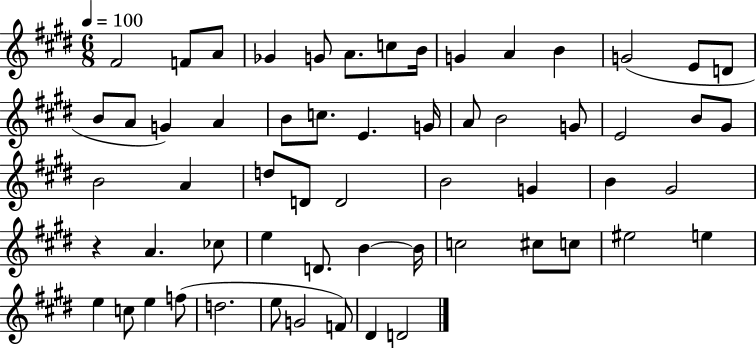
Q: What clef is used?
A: treble